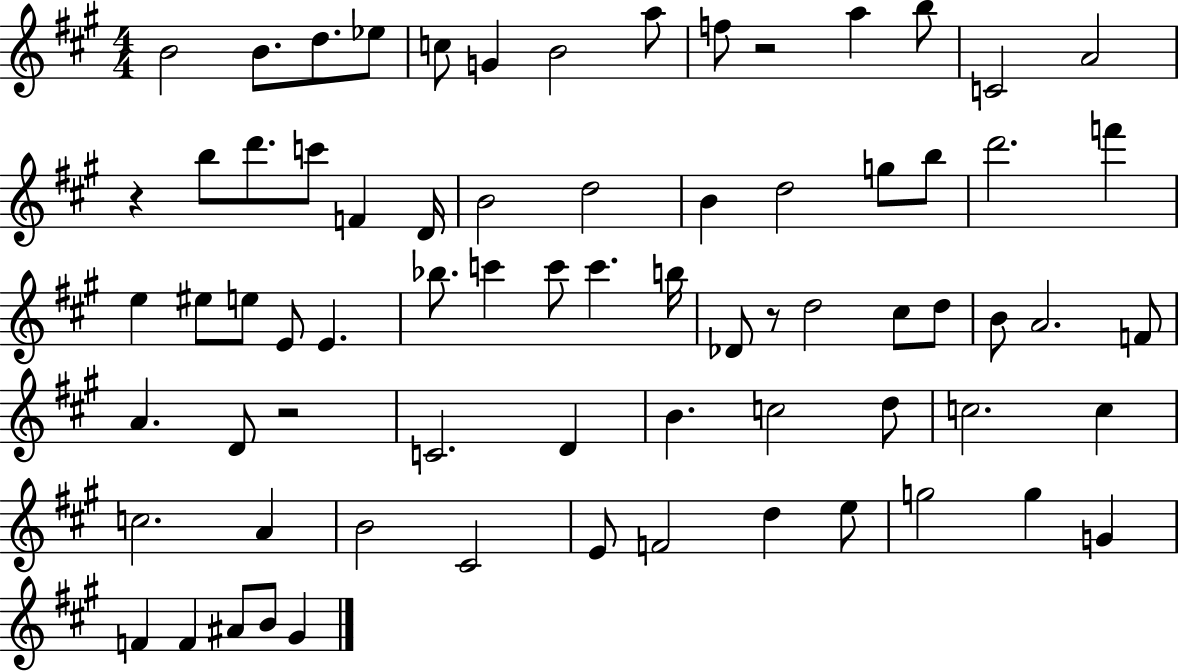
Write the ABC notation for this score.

X:1
T:
M:4/4
L:1/8
K:A
B4 B3/2 d3/2 _e | =c =G2 B4 a | =f z4 a2 b | =C4 A4 |
z2 b d'3/2 =c' =F2 D/2 | B4 d4 | B2 d4 =g b | d'6 =f'2 |
e2 ^e =e =E =E3 | _b3/2 =c'2 =c' =c'3 =b/2 | _D z =d4 c =d | B A6 =F |
A3 D z4 | =C6 D2 | B3 =c4 d | =c6 =c2 |
=c6 A2 | B4 C4 | E =F4 d2 e | =g4 =g2 =G2 |
=F2 =F2 ^A B G2 |]